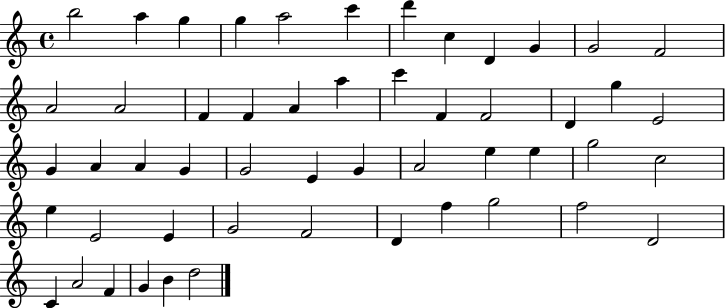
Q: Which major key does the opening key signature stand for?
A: C major